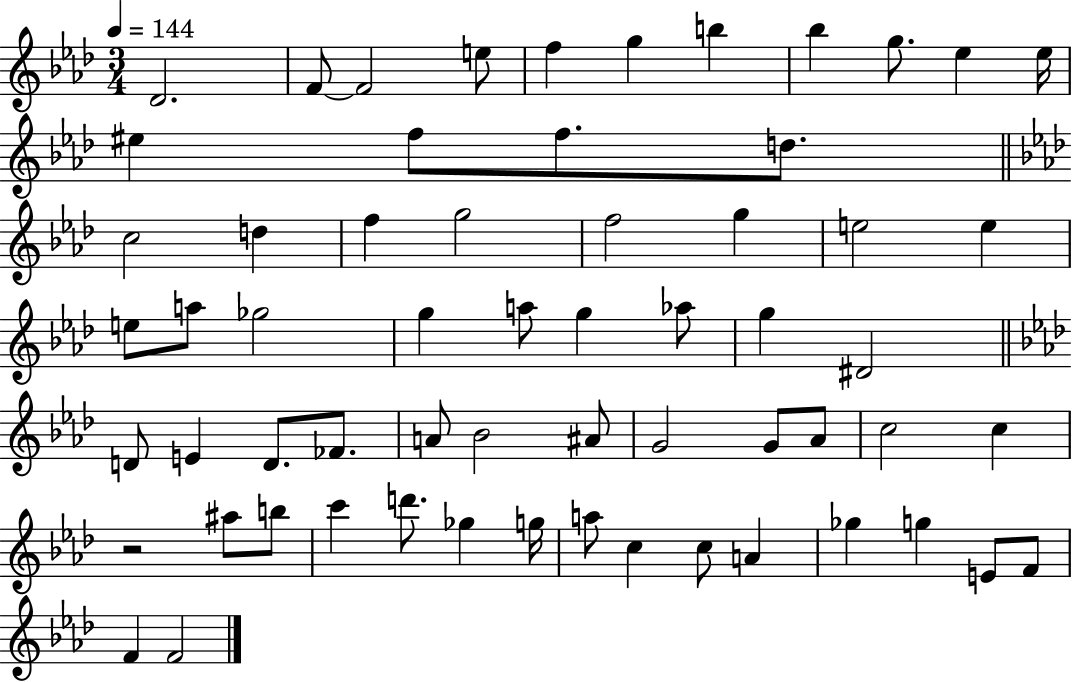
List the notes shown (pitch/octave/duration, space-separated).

Db4/h. F4/e F4/h E5/e F5/q G5/q B5/q Bb5/q G5/e. Eb5/q Eb5/s E#5/q F5/e F5/e. D5/e. C5/h D5/q F5/q G5/h F5/h G5/q E5/h E5/q E5/e A5/e Gb5/h G5/q A5/e G5/q Ab5/e G5/q D#4/h D4/e E4/q D4/e. Fb4/e. A4/e Bb4/h A#4/e G4/h G4/e Ab4/e C5/h C5/q R/h A#5/e B5/e C6/q D6/e. Gb5/q G5/s A5/e C5/q C5/e A4/q Gb5/q G5/q E4/e F4/e F4/q F4/h